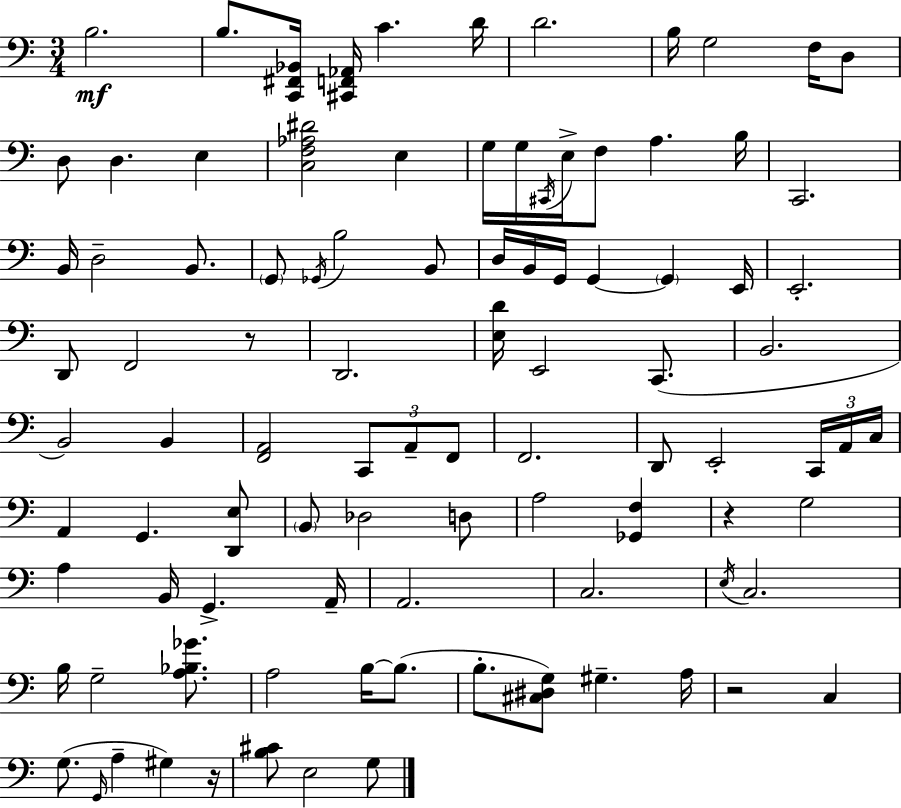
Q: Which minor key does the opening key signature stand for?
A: A minor